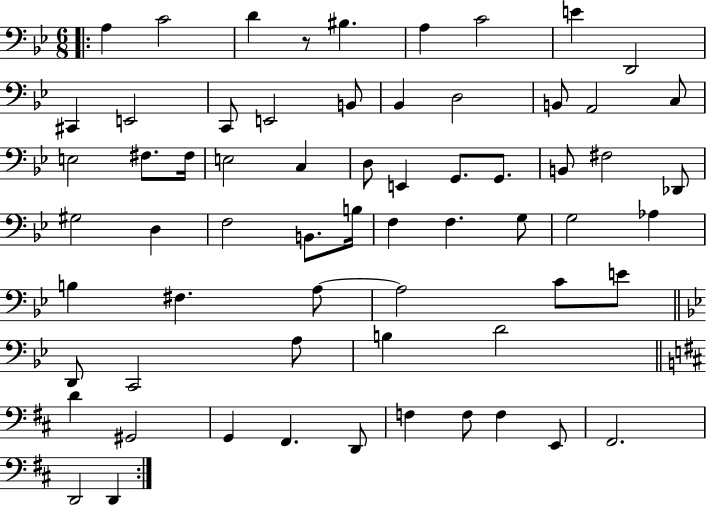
A3/q C4/h D4/q R/e B#3/q. A3/q C4/h E4/q D2/h C#2/q E2/h C2/e E2/h B2/e Bb2/q D3/h B2/e A2/h C3/e E3/h F#3/e. F#3/s E3/h C3/q D3/e E2/q G2/e. G2/e. B2/e F#3/h Db2/e G#3/h D3/q F3/h B2/e. B3/s F3/q F3/q. G3/e G3/h Ab3/q B3/q F#3/q. A3/e A3/h C4/e E4/e D2/e C2/h A3/e B3/q D4/h D4/q G#2/h G2/q F#2/q. D2/e F3/q F3/e F3/q E2/e F#2/h. D2/h D2/q